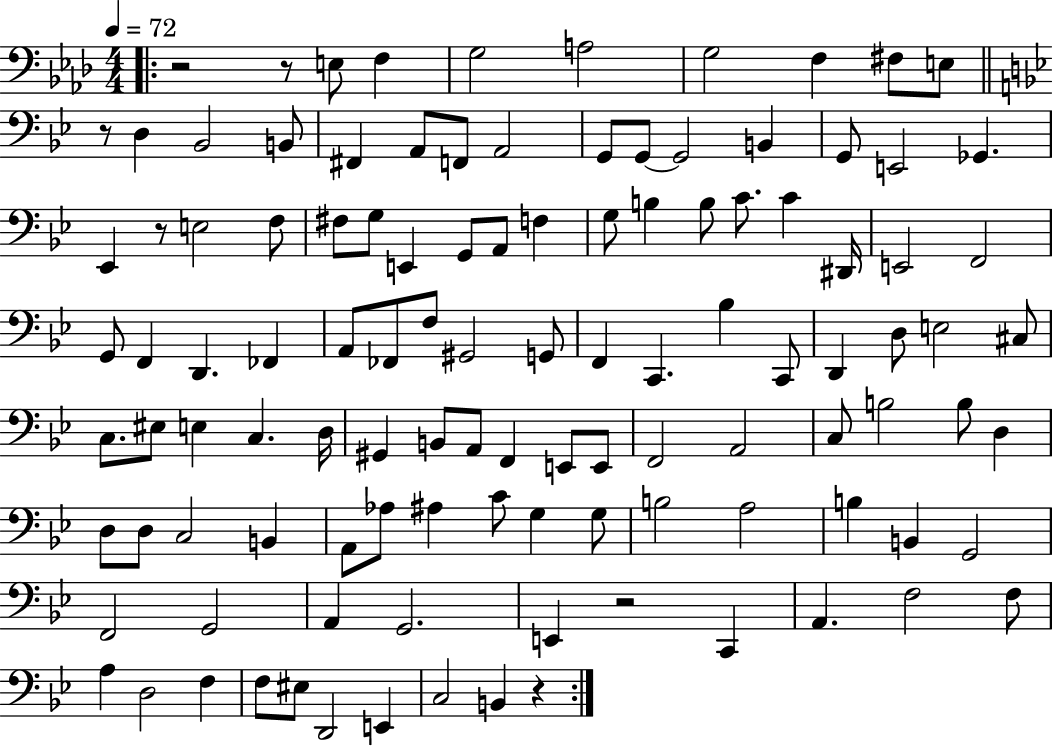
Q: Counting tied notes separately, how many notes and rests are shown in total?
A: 112